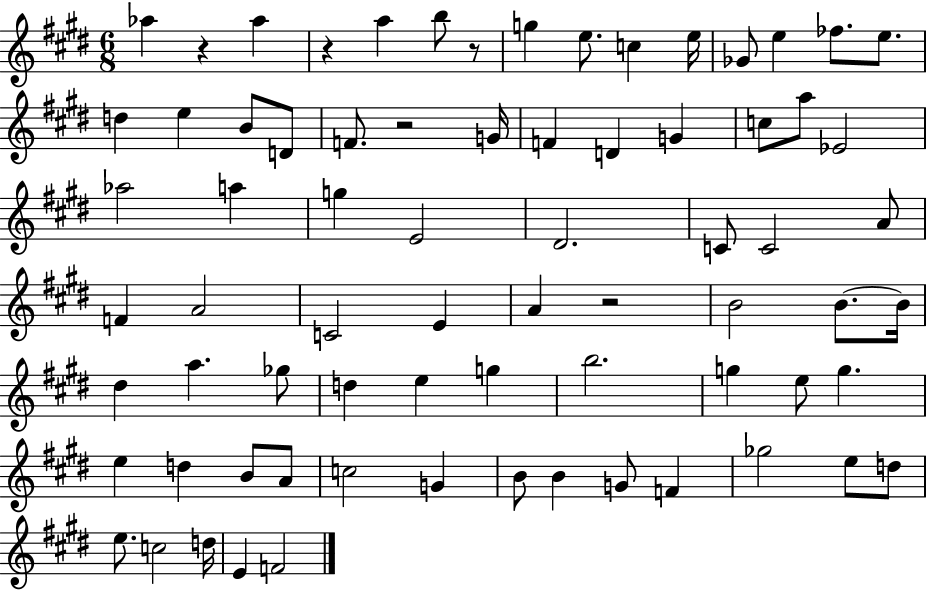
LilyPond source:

{
  \clef treble
  \numericTimeSignature
  \time 6/8
  \key e \major
  aes''4 r4 aes''4 | r4 a''4 b''8 r8 | g''4 e''8. c''4 e''16 | ges'8 e''4 fes''8. e''8. | \break d''4 e''4 b'8 d'8 | f'8. r2 g'16 | f'4 d'4 g'4 | c''8 a''8 ees'2 | \break aes''2 a''4 | g''4 e'2 | dis'2. | c'8 c'2 a'8 | \break f'4 a'2 | c'2 e'4 | a'4 r2 | b'2 b'8.~ b'16 | \break dis''4 a''4. ges''8 | d''4 e''4 g''4 | b''2. | g''4 e''8 g''4. | \break e''4 d''4 b'8 a'8 | c''2 g'4 | b'8 b'4 g'8 f'4 | ges''2 e''8 d''8 | \break e''8. c''2 d''16 | e'4 f'2 | \bar "|."
}